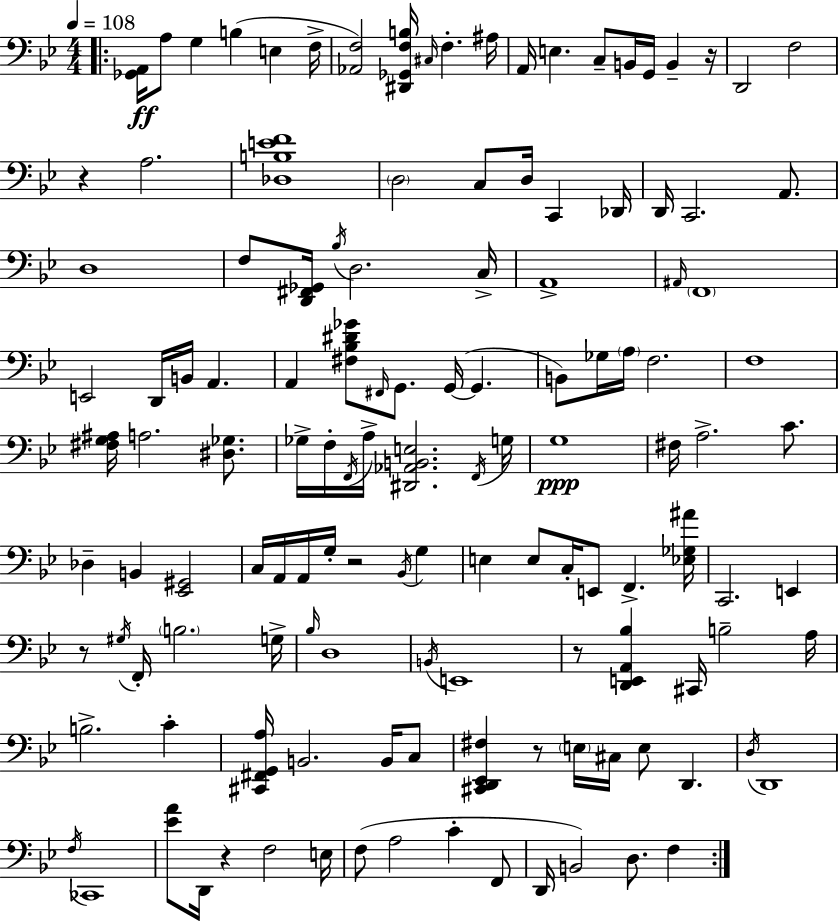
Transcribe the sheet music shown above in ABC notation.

X:1
T:
M:4/4
L:1/8
Q:1/4=108
K:Gm clef=bass
|: !ff![_G,,A,,]/2 A, =G,2 (=B,2 =E,2 !accent!F,/2 | [_A,,F,]4) [^D,,_G,,F,=B,]/2 {^C,/2} .F,3 ^A,/2 | A,,/2 =E,3 !tenuto!C, =B,,/2 G,,/2 !tenuto!=B,,2 z/2 | D,,4 F,4 |
z2 A,6 | [_D,=B,=EF]8 | D,4 C, D,/2 C,,2 _D,,/2 | D,,/2 C,,6 A,,3/2 |
D,8 | F, [D,,^F,,_G,,]/2 {/B,/2} D,6 !accent!C,/2 | !accent!A,,8 | {^A,,/2} F,,8 |
=E,,4 D,,/2 =B,,/2 A,,3 | A,,2 [^F,B,^D_G] {^F,,/2} =G,,3/2 (=G,,/2- =G,,3 | =B,,) _G,/2 A,/2 F,6 | F,8 |
[^F,G,^A,]/2 =A,6 [^D,_G,]3/2 | !accent!_G,/2 .F,/2 {/F,,/2} !accent!A,/2 [^D,,_A,,=B,,=E,]6 {/F,,/2} =G,/2 | !ppp!G,8 | ^F,/2 !accent!A,6 C3/2 |
!tenuto!_D,2 =B,,2 [E,,^G,,]4 | C,/2 A,,/2 A,,/2 .G,/2 z4 {/B,,/2} G,2 | =E,2 =E, .C,/2 =E,, !accent!F,,3 [_E,_G,^A]/2 | C,,6 =E,,2 |
z {/^G,/2} .F,,/2 =B,6 !accent!=G,/2 | {B,/2} D,8 | {/=B,,/2} =E,,8 | z [D,,=E,,A,,B,]2 ^C,,/2 !tenuto!=B,4 A,/2 |
!accent!=B,6 .C2 | [^C,,^F,,G,,A,]/2 =B,,6 =B,,/2 =C, | [^C,,D,,E,,^F,]2 z =E,/2 ^C,/2 =E, D,,3 | {/D,/2} D,,8 |
{/F,/2} _C,,8 | [EA] D,,/2 z2 F,4 =E,/2 | (F, A,4 .C2 F,, | D,,/2 =B,,4) D,3/2 F,2 :|